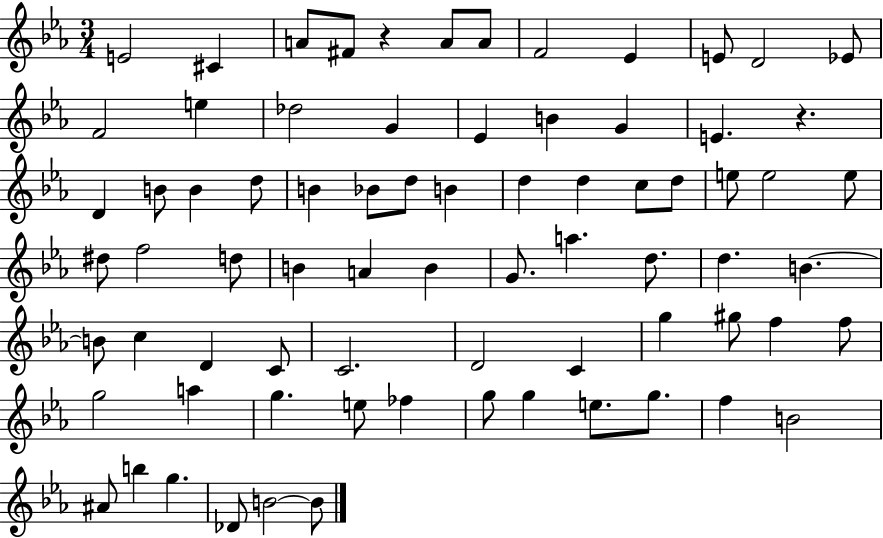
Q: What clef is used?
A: treble